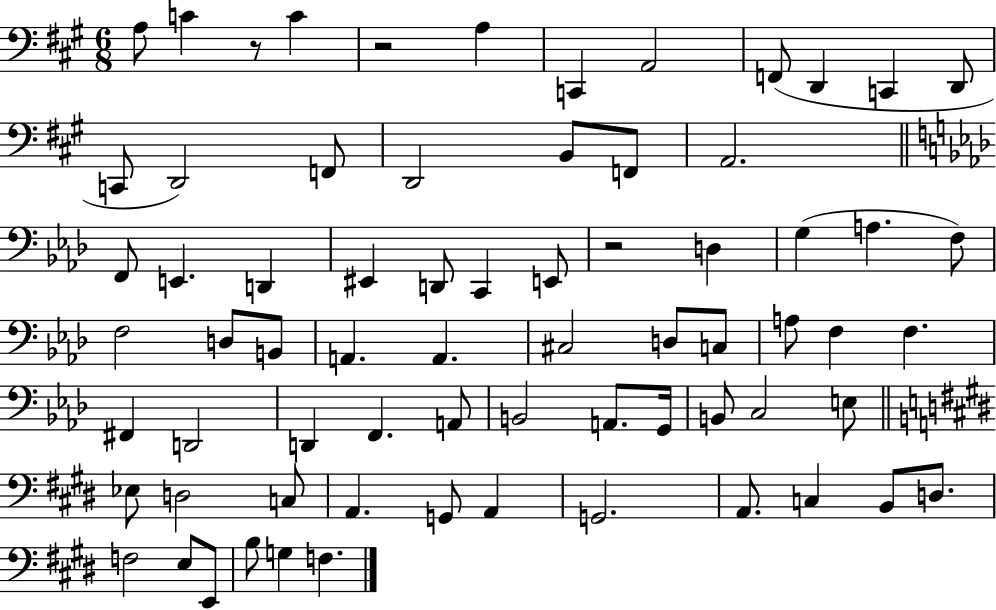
A3/e C4/q R/e C4/q R/h A3/q C2/q A2/h F2/e D2/q C2/q D2/e C2/e D2/h F2/e D2/h B2/e F2/e A2/h. F2/e E2/q. D2/q E#2/q D2/e C2/q E2/e R/h D3/q G3/q A3/q. F3/e F3/h D3/e B2/e A2/q. A2/q. C#3/h D3/e C3/e A3/e F3/q F3/q. F#2/q D2/h D2/q F2/q. A2/e B2/h A2/e. G2/s B2/e C3/h E3/e Eb3/e D3/h C3/e A2/q. G2/e A2/q G2/h. A2/e. C3/q B2/e D3/e. F3/h E3/e E2/e B3/e G3/q F3/q.